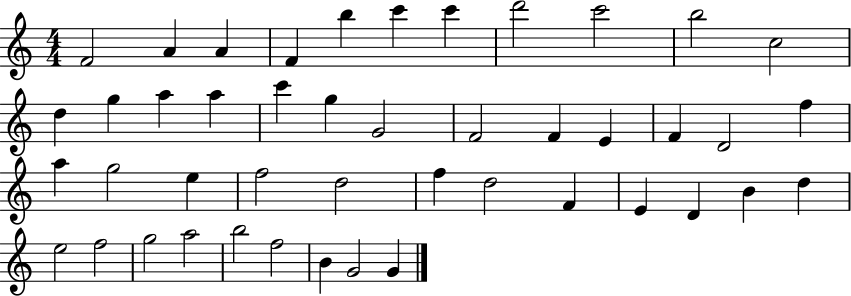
F4/h A4/q A4/q F4/q B5/q C6/q C6/q D6/h C6/h B5/h C5/h D5/q G5/q A5/q A5/q C6/q G5/q G4/h F4/h F4/q E4/q F4/q D4/h F5/q A5/q G5/h E5/q F5/h D5/h F5/q D5/h F4/q E4/q D4/q B4/q D5/q E5/h F5/h G5/h A5/h B5/h F5/h B4/q G4/h G4/q